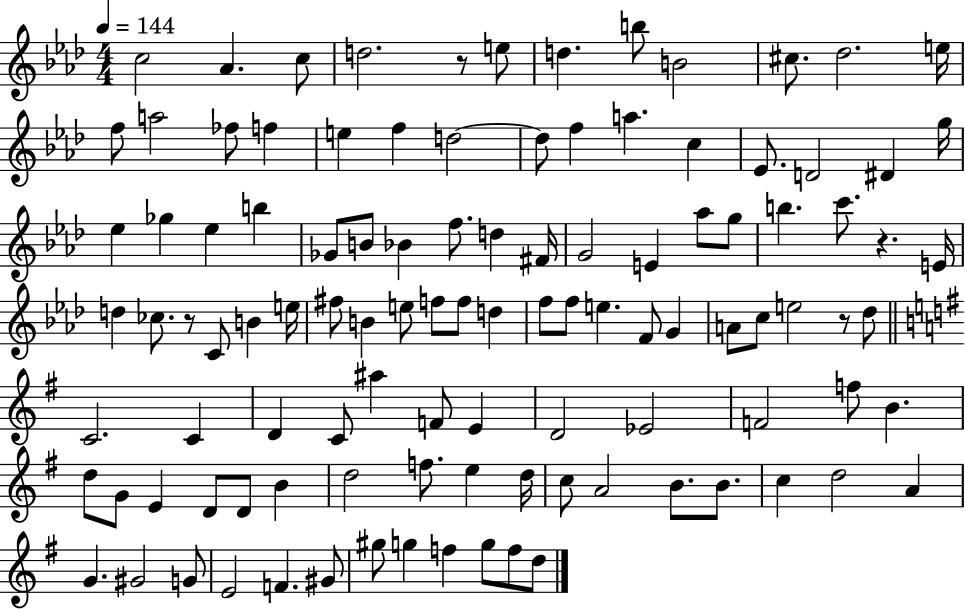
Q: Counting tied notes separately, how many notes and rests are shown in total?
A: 108